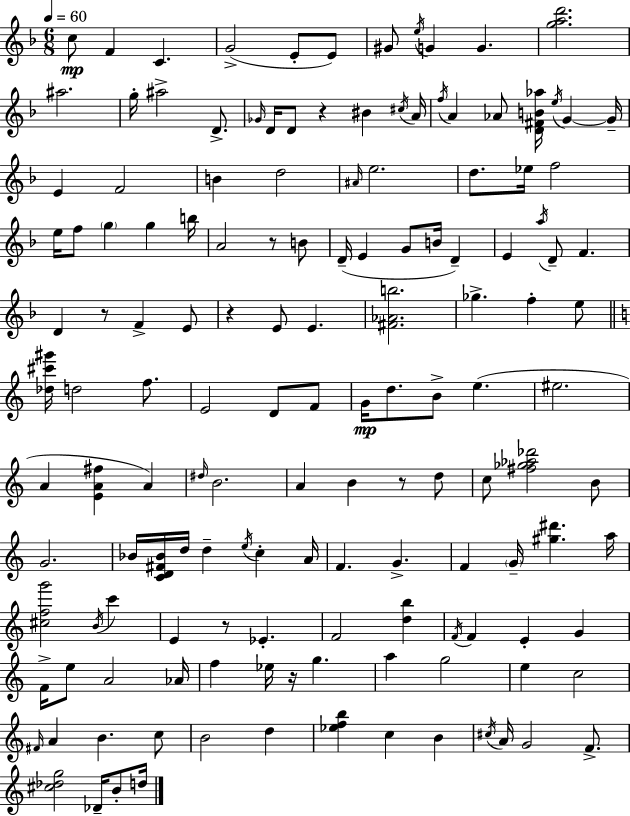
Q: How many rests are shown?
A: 7